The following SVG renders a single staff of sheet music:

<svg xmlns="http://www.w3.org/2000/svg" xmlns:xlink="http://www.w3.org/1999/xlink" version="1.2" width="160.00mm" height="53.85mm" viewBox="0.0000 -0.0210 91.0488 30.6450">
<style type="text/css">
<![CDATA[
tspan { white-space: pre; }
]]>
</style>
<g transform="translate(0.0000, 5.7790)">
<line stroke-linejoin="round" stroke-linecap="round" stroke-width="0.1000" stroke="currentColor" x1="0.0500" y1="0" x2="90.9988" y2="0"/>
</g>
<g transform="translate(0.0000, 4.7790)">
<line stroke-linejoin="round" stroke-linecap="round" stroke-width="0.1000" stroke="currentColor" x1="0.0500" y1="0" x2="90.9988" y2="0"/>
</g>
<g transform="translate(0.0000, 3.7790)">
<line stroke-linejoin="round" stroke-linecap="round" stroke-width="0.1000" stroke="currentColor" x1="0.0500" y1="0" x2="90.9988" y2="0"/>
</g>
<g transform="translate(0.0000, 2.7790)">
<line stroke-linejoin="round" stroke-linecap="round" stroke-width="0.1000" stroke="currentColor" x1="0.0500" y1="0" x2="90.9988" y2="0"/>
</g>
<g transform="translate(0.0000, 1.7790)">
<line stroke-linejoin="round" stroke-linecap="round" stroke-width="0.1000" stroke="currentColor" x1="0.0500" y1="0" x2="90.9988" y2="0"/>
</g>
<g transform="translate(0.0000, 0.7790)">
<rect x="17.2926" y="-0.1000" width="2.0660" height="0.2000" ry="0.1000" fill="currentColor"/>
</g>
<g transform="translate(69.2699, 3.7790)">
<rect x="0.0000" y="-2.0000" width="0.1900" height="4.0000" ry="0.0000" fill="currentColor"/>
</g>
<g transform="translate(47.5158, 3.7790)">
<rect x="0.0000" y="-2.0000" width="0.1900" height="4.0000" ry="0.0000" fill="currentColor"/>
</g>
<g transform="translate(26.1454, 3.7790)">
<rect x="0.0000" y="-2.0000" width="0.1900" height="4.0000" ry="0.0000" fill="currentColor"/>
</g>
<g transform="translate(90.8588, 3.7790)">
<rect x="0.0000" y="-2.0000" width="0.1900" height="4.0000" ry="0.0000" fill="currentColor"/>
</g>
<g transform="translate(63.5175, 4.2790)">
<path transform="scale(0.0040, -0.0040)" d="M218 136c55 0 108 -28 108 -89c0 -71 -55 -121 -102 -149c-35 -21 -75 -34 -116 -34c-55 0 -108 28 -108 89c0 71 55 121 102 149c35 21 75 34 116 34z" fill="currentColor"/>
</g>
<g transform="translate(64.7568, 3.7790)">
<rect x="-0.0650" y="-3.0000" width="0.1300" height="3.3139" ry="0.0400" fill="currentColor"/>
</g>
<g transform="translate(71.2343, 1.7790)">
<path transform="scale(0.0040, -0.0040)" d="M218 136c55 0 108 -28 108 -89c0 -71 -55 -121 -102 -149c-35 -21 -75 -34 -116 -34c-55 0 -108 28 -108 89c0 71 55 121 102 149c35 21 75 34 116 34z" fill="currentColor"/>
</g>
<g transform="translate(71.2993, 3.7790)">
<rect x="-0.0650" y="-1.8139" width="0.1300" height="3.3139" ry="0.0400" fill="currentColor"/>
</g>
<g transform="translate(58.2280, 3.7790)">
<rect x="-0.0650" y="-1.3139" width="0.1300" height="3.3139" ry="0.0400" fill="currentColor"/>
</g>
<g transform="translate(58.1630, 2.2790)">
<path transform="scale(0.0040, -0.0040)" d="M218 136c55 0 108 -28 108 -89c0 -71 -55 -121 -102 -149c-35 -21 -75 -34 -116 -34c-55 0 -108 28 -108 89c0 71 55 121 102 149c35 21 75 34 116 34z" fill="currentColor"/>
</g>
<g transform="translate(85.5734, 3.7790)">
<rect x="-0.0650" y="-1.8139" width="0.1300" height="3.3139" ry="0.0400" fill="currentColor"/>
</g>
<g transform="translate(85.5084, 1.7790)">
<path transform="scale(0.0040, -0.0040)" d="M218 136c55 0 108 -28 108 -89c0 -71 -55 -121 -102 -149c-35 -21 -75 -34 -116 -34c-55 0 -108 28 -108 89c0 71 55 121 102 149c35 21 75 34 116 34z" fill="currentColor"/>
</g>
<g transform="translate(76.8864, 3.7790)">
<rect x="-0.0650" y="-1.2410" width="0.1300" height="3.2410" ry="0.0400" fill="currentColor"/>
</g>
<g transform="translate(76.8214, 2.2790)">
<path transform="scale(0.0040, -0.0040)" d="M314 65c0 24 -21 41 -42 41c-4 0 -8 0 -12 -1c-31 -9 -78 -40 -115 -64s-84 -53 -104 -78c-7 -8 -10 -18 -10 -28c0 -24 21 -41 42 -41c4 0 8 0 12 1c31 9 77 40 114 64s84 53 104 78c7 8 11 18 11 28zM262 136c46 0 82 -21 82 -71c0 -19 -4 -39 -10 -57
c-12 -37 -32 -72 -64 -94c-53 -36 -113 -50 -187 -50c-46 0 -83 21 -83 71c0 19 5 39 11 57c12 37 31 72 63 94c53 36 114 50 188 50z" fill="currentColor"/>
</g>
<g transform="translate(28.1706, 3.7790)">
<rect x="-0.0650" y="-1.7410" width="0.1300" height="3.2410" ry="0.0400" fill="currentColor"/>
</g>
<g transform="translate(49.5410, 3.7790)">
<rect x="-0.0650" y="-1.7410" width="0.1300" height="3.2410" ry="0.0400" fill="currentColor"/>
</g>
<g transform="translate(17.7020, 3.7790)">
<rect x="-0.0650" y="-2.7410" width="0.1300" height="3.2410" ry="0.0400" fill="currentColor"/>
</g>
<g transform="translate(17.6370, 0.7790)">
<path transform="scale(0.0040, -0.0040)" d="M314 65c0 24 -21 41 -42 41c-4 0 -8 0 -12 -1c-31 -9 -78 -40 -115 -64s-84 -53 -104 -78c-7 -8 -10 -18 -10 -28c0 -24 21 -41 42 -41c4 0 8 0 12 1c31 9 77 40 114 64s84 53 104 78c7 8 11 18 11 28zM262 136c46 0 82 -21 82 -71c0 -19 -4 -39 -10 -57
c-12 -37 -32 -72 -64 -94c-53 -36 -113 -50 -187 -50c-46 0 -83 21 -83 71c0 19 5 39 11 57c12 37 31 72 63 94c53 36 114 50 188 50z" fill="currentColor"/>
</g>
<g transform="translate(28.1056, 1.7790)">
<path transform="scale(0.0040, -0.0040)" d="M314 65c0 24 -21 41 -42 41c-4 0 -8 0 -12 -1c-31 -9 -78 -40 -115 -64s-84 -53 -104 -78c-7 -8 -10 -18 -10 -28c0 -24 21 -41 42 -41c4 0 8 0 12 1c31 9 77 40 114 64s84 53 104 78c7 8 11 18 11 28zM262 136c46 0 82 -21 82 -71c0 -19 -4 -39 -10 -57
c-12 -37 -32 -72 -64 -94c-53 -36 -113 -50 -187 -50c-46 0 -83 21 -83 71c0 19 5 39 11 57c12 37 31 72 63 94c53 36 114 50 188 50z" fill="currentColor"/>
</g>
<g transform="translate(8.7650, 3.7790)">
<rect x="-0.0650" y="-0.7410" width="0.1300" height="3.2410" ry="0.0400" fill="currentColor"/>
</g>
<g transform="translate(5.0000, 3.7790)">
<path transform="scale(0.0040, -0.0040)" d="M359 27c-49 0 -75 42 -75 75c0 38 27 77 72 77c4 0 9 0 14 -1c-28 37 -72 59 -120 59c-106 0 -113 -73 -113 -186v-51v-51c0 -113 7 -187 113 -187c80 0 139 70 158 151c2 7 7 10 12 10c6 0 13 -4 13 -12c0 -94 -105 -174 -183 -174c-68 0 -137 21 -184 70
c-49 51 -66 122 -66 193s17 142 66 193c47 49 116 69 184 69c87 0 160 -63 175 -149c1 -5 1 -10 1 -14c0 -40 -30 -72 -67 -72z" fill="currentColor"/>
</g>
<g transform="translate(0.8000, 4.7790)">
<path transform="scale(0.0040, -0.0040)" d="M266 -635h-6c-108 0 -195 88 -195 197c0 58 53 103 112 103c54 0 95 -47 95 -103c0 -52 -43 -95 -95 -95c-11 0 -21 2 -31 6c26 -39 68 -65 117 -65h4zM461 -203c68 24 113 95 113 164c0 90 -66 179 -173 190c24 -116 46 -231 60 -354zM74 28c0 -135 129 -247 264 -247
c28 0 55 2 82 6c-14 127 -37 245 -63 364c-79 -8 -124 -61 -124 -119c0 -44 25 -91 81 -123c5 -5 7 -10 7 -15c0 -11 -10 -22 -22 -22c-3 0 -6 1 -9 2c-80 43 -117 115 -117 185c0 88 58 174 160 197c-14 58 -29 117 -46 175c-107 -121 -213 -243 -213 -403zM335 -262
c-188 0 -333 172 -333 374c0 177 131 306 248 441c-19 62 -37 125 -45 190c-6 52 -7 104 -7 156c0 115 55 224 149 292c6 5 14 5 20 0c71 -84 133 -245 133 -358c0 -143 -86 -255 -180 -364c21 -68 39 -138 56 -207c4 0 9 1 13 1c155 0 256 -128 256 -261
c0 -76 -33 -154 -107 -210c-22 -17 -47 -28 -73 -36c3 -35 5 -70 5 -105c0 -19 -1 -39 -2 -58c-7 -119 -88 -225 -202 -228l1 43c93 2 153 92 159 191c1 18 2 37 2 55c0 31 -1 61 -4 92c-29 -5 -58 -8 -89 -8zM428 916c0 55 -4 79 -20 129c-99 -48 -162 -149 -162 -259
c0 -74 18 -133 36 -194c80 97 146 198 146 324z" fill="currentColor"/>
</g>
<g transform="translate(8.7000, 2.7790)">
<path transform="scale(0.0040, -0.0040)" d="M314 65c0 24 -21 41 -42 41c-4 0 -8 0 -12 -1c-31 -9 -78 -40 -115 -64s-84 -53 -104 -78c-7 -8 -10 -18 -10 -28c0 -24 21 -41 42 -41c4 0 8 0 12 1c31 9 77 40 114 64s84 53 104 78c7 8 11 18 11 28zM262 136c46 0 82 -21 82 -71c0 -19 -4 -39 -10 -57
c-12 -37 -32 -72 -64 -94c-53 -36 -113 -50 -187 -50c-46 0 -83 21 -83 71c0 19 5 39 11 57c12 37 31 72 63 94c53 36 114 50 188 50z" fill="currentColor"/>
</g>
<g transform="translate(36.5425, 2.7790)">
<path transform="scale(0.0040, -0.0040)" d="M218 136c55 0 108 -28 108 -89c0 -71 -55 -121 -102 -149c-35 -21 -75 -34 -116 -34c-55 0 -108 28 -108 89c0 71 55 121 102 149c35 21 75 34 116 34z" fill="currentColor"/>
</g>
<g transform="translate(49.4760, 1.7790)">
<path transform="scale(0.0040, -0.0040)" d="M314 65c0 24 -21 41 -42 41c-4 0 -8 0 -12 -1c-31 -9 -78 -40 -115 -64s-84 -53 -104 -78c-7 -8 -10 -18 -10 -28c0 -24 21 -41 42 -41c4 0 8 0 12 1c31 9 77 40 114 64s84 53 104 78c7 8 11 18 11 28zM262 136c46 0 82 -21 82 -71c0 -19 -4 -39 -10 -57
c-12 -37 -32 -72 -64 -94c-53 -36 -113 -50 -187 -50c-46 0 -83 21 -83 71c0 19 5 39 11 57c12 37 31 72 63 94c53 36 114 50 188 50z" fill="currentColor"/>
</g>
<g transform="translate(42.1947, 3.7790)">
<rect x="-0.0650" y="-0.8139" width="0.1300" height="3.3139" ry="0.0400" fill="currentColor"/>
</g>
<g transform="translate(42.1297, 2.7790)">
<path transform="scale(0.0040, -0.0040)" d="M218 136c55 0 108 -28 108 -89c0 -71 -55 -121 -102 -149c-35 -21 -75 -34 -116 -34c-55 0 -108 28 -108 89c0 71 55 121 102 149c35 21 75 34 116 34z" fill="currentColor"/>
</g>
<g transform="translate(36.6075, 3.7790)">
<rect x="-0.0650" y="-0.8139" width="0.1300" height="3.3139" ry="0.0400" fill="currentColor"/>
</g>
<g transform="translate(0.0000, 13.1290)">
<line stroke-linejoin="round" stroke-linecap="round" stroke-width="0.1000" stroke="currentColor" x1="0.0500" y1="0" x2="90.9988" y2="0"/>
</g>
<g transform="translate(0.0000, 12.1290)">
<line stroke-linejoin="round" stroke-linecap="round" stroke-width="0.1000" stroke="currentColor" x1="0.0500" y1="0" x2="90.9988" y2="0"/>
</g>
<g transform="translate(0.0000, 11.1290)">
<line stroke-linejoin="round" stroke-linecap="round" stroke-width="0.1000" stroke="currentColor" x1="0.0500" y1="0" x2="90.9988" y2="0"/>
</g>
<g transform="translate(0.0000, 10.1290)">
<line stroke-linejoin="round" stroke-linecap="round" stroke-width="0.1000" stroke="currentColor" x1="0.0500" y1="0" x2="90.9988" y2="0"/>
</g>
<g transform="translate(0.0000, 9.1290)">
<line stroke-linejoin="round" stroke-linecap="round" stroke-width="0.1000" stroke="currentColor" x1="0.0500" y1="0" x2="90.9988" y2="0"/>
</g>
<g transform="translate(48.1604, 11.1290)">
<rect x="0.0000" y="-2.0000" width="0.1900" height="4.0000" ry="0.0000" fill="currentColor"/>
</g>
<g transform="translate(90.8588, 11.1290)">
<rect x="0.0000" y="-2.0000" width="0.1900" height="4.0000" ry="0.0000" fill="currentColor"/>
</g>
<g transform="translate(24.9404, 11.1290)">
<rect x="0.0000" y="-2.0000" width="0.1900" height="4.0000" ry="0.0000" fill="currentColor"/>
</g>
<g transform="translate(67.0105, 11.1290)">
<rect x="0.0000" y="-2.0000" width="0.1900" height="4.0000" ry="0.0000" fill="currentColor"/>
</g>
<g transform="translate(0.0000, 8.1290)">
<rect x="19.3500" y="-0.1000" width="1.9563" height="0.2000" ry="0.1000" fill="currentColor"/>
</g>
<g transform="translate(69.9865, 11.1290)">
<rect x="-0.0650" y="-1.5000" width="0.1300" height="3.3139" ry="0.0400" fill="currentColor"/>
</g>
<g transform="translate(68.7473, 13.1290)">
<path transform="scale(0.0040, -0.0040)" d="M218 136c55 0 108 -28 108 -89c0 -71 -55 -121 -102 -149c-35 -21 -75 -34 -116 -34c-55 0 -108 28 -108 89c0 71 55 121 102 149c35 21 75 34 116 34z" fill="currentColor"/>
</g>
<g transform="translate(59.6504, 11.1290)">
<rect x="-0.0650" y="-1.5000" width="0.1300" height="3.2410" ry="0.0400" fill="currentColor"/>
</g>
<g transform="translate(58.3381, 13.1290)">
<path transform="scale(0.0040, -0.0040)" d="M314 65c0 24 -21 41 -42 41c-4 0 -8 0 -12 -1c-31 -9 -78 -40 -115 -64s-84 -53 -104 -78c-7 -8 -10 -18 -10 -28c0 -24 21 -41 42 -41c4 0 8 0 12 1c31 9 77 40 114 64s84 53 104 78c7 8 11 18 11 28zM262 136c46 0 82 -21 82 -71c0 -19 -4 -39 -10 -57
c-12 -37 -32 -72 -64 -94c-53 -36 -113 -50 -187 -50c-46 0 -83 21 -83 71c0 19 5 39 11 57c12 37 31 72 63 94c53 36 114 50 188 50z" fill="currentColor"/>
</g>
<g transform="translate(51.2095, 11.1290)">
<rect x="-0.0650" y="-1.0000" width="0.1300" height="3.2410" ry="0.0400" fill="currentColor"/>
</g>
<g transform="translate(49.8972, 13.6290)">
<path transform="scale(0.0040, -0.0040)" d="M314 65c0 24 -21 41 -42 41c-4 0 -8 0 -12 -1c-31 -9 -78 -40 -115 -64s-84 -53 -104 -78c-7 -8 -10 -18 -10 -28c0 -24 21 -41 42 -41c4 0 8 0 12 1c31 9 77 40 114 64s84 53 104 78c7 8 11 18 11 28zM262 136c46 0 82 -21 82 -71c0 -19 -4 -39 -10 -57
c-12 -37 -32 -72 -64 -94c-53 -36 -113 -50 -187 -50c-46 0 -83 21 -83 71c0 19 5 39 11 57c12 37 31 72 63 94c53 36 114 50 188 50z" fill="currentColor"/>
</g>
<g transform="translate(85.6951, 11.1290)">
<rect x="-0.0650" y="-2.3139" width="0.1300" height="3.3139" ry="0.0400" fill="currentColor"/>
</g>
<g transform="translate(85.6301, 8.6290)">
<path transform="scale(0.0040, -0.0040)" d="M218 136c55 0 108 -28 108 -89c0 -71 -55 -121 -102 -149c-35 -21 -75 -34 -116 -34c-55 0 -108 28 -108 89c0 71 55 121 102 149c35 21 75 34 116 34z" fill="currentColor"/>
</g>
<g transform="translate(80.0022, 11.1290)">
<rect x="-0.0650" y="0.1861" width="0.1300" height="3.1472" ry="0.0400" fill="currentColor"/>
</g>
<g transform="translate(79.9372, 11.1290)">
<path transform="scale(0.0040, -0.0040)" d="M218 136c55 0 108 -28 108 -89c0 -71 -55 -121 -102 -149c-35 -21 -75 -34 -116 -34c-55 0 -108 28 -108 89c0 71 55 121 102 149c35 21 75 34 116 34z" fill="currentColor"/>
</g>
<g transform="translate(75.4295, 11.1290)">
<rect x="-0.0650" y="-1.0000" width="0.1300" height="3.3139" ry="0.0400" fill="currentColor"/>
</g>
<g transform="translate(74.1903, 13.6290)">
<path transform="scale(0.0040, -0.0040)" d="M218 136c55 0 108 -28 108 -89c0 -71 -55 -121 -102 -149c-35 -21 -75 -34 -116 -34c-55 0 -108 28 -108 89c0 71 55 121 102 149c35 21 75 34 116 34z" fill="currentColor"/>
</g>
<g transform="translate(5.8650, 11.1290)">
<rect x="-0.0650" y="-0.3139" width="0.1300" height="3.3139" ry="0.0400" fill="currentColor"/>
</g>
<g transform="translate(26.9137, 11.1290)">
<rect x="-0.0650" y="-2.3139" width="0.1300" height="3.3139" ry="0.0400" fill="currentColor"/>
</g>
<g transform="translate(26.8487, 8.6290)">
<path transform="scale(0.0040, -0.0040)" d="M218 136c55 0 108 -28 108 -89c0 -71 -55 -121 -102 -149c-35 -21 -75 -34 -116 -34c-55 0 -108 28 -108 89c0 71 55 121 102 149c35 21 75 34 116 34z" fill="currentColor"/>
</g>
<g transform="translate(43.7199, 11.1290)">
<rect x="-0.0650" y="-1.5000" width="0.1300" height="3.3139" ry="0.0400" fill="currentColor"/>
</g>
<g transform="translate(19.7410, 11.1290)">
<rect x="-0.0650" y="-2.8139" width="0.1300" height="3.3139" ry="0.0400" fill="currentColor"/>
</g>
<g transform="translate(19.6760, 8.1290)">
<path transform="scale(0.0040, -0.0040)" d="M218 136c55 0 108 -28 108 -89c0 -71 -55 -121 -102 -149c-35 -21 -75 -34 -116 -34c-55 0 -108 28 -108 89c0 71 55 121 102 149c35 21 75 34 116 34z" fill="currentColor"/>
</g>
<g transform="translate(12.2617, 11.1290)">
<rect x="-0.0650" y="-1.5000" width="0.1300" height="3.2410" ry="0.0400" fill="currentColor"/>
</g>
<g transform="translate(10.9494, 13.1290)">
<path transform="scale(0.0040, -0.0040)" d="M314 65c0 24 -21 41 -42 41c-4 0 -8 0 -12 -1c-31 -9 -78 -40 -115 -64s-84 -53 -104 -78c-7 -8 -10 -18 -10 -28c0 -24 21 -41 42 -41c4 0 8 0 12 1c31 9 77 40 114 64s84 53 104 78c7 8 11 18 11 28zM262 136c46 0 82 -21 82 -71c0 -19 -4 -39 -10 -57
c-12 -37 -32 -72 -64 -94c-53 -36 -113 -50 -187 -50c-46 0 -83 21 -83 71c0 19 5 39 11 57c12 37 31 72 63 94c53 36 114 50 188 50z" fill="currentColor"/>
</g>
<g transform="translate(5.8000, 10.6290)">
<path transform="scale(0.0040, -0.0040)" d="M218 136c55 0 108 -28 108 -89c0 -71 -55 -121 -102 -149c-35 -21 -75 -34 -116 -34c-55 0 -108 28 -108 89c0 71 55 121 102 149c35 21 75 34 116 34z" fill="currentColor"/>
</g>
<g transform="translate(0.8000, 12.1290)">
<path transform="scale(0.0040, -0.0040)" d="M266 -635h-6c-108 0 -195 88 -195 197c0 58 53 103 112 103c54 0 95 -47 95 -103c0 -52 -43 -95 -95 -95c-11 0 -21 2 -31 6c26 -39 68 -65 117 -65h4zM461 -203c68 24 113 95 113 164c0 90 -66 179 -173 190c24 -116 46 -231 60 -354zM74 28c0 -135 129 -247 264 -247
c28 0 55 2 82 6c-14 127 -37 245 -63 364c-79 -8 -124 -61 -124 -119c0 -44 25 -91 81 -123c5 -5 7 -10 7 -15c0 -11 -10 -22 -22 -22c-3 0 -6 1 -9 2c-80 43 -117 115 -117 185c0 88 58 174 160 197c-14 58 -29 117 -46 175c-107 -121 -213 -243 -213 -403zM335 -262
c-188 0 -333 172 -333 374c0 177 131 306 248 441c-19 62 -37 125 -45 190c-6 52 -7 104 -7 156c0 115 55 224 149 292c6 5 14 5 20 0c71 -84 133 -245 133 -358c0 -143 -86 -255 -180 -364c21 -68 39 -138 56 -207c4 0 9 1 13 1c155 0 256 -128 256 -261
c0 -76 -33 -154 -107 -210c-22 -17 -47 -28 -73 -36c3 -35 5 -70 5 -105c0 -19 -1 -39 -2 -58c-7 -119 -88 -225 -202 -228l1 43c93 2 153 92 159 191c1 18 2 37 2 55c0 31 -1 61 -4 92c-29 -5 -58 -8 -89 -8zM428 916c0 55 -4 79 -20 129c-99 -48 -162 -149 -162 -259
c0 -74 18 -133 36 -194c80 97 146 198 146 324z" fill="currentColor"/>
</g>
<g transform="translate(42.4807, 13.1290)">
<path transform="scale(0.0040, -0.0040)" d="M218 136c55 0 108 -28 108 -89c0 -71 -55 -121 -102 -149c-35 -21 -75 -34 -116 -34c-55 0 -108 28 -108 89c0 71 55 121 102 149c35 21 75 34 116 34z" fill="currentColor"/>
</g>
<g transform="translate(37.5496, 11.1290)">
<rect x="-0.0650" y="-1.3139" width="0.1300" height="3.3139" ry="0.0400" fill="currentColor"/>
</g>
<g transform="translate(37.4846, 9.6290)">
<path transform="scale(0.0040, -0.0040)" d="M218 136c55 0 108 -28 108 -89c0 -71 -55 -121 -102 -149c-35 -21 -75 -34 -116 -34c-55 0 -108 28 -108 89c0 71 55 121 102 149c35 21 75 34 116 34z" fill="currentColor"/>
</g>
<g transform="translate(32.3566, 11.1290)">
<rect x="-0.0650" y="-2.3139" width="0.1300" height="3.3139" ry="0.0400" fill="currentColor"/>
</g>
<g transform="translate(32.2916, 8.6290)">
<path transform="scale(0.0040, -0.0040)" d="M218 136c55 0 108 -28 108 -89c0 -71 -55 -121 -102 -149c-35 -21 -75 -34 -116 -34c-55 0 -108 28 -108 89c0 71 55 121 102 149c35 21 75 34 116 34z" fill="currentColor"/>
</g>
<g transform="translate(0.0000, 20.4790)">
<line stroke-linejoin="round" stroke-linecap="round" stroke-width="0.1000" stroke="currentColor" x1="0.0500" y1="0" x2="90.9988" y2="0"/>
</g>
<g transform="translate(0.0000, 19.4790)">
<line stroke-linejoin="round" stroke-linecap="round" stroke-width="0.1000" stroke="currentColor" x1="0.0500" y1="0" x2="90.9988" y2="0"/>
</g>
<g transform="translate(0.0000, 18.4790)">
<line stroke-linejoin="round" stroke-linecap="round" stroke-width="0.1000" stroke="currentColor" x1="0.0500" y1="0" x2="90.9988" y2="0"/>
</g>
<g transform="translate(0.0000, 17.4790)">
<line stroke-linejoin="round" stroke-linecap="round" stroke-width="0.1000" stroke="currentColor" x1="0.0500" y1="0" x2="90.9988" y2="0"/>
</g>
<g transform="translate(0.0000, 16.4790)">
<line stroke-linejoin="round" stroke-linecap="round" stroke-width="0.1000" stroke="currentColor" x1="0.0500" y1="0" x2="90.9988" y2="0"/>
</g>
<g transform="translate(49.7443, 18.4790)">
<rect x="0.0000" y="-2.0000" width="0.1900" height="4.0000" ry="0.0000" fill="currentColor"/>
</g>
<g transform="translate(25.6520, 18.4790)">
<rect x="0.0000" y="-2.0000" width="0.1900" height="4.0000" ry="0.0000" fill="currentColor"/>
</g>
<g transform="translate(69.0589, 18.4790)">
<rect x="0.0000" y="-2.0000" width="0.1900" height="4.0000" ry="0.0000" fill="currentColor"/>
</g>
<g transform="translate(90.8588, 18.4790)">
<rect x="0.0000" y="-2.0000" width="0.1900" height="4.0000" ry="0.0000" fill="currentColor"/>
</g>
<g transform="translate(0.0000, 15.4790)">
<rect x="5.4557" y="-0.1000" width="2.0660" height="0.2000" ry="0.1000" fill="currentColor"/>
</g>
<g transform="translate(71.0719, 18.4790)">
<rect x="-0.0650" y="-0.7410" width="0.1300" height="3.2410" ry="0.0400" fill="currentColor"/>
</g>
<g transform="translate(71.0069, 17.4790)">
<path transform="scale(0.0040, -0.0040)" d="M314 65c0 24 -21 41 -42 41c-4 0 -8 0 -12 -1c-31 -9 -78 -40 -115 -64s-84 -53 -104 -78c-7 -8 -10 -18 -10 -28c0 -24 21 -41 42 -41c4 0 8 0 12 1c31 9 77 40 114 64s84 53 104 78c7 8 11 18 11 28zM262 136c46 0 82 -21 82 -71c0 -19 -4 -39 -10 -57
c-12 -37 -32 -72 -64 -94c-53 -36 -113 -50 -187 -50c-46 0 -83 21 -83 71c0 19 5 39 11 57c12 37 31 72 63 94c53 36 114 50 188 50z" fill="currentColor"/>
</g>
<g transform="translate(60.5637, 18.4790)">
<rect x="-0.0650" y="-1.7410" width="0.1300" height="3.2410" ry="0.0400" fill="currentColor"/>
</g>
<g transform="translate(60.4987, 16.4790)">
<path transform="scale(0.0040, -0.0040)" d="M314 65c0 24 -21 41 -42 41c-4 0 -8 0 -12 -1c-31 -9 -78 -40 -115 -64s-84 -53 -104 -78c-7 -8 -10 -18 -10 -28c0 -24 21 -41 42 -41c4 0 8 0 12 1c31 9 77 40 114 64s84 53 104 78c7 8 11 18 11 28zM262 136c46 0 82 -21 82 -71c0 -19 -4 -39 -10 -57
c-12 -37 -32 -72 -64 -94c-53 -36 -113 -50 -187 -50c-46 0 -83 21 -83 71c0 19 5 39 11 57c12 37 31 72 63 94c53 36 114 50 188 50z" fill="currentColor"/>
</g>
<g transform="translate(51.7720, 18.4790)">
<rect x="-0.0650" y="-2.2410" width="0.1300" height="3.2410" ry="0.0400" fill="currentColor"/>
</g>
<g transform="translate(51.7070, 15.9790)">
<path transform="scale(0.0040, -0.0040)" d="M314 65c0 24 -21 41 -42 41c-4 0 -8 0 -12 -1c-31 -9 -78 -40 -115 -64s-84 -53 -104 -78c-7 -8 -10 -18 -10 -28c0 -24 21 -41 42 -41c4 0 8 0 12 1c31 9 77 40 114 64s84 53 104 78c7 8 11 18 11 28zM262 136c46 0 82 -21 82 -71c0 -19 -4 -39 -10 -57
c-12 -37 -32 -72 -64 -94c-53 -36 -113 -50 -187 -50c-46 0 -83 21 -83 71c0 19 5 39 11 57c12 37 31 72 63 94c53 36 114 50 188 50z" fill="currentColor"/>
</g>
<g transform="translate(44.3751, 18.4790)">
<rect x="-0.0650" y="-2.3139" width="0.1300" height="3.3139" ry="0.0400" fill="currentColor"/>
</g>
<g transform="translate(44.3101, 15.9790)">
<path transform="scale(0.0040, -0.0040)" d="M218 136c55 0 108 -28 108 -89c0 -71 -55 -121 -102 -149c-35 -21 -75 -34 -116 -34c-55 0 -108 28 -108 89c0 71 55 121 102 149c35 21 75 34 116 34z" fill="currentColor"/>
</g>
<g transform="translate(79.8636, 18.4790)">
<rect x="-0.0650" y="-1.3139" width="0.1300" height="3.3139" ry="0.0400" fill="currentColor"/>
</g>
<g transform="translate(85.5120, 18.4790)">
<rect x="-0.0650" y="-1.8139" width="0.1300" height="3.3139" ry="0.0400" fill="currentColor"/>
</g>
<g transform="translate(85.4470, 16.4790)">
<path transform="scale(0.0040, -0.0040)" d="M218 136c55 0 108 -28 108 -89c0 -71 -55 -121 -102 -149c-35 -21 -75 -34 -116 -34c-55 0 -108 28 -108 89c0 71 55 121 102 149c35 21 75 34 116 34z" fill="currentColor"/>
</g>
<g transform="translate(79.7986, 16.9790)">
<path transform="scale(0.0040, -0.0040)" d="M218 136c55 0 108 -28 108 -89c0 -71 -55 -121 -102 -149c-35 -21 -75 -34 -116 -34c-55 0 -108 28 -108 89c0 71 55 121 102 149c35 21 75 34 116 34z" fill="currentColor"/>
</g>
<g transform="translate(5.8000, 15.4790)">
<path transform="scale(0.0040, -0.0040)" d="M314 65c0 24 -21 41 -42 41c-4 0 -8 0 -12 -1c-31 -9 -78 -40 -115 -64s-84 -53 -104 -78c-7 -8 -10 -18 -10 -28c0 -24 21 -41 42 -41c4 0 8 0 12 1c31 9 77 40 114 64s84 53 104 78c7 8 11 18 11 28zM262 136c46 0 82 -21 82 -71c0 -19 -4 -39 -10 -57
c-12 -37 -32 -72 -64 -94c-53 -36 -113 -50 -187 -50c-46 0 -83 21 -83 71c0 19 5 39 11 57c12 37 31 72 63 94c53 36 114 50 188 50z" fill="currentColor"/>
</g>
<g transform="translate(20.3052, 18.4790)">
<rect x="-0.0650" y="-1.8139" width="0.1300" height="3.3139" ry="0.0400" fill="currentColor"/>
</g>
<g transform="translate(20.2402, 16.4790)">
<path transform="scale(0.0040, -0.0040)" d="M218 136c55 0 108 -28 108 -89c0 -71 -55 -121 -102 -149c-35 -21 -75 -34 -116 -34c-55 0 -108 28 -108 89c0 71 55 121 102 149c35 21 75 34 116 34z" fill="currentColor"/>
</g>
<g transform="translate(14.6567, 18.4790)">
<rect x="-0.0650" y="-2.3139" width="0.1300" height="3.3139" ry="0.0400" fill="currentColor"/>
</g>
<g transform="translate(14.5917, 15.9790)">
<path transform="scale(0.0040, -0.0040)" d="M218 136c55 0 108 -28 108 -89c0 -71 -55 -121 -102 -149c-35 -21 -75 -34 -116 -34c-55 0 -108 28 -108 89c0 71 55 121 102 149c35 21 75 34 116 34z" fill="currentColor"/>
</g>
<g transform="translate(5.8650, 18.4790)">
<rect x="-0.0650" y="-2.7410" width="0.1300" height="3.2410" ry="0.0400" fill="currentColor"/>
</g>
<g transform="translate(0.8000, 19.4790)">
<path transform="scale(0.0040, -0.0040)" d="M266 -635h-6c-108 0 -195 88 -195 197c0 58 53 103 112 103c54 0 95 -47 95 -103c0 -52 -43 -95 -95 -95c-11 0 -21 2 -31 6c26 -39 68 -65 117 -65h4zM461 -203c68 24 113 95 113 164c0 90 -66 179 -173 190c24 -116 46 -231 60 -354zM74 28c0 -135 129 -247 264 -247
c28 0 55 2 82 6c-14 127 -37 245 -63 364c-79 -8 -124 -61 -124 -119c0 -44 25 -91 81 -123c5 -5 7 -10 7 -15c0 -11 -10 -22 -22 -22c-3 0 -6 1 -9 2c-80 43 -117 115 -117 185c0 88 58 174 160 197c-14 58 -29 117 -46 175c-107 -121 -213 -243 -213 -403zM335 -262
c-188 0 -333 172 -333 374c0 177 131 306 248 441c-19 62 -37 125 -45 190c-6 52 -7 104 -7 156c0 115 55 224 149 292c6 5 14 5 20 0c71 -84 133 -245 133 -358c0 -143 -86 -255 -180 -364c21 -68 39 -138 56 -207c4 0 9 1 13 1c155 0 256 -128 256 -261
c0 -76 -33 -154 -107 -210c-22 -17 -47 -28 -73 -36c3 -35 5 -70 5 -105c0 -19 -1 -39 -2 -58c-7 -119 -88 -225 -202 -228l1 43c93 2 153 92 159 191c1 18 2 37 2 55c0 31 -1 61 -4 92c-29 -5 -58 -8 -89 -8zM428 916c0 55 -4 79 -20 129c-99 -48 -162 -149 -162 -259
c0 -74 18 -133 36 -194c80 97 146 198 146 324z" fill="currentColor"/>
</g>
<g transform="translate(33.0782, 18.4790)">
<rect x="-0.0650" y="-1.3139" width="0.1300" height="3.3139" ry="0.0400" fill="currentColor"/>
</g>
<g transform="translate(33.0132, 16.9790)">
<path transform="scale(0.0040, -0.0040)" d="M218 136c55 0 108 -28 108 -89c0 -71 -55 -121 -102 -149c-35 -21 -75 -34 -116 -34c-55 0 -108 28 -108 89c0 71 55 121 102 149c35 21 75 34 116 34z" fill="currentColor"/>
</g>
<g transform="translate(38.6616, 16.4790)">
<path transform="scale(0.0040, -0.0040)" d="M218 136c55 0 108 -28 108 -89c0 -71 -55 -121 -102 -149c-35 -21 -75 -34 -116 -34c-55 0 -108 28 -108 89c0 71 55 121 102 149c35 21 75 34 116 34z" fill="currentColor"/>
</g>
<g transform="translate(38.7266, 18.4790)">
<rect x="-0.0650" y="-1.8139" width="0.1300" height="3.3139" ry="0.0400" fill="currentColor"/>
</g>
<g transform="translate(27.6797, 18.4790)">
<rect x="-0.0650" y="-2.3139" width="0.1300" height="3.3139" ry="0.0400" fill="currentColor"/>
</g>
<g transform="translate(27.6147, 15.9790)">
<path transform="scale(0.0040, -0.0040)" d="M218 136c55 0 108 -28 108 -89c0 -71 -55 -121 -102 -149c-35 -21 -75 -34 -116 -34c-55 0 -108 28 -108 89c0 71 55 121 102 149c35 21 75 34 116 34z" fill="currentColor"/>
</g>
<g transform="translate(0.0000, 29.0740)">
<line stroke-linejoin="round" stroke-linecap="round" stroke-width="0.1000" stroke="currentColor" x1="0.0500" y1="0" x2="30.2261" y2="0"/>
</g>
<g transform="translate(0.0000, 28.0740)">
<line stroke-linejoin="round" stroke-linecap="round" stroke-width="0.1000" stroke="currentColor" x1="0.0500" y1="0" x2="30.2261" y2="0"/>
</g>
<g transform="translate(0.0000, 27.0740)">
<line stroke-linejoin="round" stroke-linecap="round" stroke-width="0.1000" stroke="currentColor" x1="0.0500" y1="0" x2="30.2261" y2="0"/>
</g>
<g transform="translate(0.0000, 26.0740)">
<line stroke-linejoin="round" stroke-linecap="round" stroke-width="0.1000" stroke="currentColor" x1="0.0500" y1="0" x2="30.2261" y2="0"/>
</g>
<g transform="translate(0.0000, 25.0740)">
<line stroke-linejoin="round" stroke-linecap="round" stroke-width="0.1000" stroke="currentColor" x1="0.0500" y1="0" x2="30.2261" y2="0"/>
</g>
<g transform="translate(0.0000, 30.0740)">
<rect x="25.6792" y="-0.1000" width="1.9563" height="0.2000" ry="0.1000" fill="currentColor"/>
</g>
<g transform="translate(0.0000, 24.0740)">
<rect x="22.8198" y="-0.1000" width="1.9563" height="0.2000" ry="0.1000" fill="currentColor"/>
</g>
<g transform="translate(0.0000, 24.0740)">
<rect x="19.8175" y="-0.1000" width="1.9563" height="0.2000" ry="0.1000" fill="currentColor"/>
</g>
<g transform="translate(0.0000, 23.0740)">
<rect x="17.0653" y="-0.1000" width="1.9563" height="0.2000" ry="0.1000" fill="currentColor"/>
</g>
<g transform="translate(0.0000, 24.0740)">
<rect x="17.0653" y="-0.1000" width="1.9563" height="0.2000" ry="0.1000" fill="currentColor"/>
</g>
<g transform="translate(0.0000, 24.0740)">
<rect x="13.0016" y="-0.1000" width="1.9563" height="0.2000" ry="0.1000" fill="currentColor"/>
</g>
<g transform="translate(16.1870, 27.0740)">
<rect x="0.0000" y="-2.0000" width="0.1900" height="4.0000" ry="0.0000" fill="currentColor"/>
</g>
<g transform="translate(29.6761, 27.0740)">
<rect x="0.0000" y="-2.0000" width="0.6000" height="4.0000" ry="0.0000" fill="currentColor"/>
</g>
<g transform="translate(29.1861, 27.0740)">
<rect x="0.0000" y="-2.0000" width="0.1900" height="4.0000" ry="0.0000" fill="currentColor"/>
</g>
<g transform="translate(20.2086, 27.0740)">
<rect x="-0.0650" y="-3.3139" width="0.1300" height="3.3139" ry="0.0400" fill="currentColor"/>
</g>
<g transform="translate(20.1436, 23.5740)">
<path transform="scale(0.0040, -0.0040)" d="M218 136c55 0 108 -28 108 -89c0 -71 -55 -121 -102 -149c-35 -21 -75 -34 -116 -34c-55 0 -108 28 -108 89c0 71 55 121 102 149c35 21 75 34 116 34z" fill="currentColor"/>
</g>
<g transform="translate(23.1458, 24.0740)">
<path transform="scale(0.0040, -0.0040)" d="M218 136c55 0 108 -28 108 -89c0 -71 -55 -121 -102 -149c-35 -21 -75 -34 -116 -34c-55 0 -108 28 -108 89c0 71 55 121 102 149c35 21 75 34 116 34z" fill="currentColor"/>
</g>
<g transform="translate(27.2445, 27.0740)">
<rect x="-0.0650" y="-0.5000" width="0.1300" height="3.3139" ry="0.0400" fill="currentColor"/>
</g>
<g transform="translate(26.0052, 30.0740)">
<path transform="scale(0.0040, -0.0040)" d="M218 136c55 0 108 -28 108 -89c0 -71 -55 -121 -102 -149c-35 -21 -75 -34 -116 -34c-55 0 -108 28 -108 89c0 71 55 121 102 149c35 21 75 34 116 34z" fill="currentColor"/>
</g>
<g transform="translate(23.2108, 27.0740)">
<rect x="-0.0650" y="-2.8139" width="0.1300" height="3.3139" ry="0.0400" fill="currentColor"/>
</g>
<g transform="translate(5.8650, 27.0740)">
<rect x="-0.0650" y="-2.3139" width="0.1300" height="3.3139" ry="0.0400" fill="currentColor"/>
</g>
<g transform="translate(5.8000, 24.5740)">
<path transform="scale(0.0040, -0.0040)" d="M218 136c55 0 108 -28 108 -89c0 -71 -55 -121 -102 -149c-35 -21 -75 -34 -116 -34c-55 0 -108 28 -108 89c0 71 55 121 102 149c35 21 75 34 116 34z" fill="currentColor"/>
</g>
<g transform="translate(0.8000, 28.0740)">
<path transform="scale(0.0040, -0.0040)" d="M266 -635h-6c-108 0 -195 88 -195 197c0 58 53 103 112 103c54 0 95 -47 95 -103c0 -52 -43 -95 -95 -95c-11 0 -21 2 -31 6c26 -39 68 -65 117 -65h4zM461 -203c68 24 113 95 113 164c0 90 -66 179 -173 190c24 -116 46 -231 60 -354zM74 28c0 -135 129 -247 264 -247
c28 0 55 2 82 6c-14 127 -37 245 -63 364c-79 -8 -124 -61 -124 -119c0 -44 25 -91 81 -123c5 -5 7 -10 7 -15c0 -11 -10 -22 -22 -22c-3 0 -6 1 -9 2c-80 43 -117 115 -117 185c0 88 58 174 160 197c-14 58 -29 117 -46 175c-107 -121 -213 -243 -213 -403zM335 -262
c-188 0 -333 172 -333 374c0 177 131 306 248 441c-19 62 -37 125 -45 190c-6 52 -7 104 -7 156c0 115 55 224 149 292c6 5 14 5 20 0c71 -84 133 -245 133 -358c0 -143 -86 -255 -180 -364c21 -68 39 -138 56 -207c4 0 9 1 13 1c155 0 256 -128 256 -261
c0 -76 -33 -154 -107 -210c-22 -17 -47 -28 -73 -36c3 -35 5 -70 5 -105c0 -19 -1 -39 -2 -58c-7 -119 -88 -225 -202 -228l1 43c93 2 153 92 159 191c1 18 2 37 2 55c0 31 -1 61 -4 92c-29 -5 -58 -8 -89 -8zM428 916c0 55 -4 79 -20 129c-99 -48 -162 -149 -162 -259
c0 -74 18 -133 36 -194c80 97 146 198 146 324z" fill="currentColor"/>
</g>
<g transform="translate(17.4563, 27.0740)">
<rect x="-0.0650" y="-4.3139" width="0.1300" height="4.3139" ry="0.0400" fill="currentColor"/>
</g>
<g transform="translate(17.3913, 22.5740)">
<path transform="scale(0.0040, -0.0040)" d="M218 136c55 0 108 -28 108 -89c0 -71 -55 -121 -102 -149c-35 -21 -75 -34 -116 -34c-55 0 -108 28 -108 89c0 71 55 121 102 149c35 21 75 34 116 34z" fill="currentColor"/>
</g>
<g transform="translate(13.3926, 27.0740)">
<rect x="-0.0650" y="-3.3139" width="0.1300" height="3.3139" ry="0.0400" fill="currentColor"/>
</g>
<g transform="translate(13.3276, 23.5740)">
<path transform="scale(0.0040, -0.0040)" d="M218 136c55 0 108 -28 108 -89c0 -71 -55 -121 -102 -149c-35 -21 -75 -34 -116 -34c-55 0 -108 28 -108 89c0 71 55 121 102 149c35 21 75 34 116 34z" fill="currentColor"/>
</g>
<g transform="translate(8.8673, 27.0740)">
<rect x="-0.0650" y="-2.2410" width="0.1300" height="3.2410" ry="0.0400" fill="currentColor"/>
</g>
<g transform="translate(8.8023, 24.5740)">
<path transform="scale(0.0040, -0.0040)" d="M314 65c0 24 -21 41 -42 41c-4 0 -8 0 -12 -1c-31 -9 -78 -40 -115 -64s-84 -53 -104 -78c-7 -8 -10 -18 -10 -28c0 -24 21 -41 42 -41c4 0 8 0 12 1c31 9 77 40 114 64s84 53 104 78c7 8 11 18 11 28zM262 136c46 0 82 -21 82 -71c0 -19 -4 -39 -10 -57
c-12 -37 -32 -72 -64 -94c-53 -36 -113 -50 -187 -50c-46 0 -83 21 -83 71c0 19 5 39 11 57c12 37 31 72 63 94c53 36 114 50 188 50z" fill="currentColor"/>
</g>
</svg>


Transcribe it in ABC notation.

X:1
T:
M:C
L:1/8
K:C
d4 a4 | f4 d2 d2 | f4 e2 A2 | f2 e4 f2 |
c2 E4 a2 | g2 g2 e2 E2 | D4 E4 | E2 D2 B2 g2 |
a4 g2 f2 | g2 e2 f2 g2 | g4 f4 | d4 e2 f2 |
g2 g4 b2 | d'2 b2 a2 C2 |]